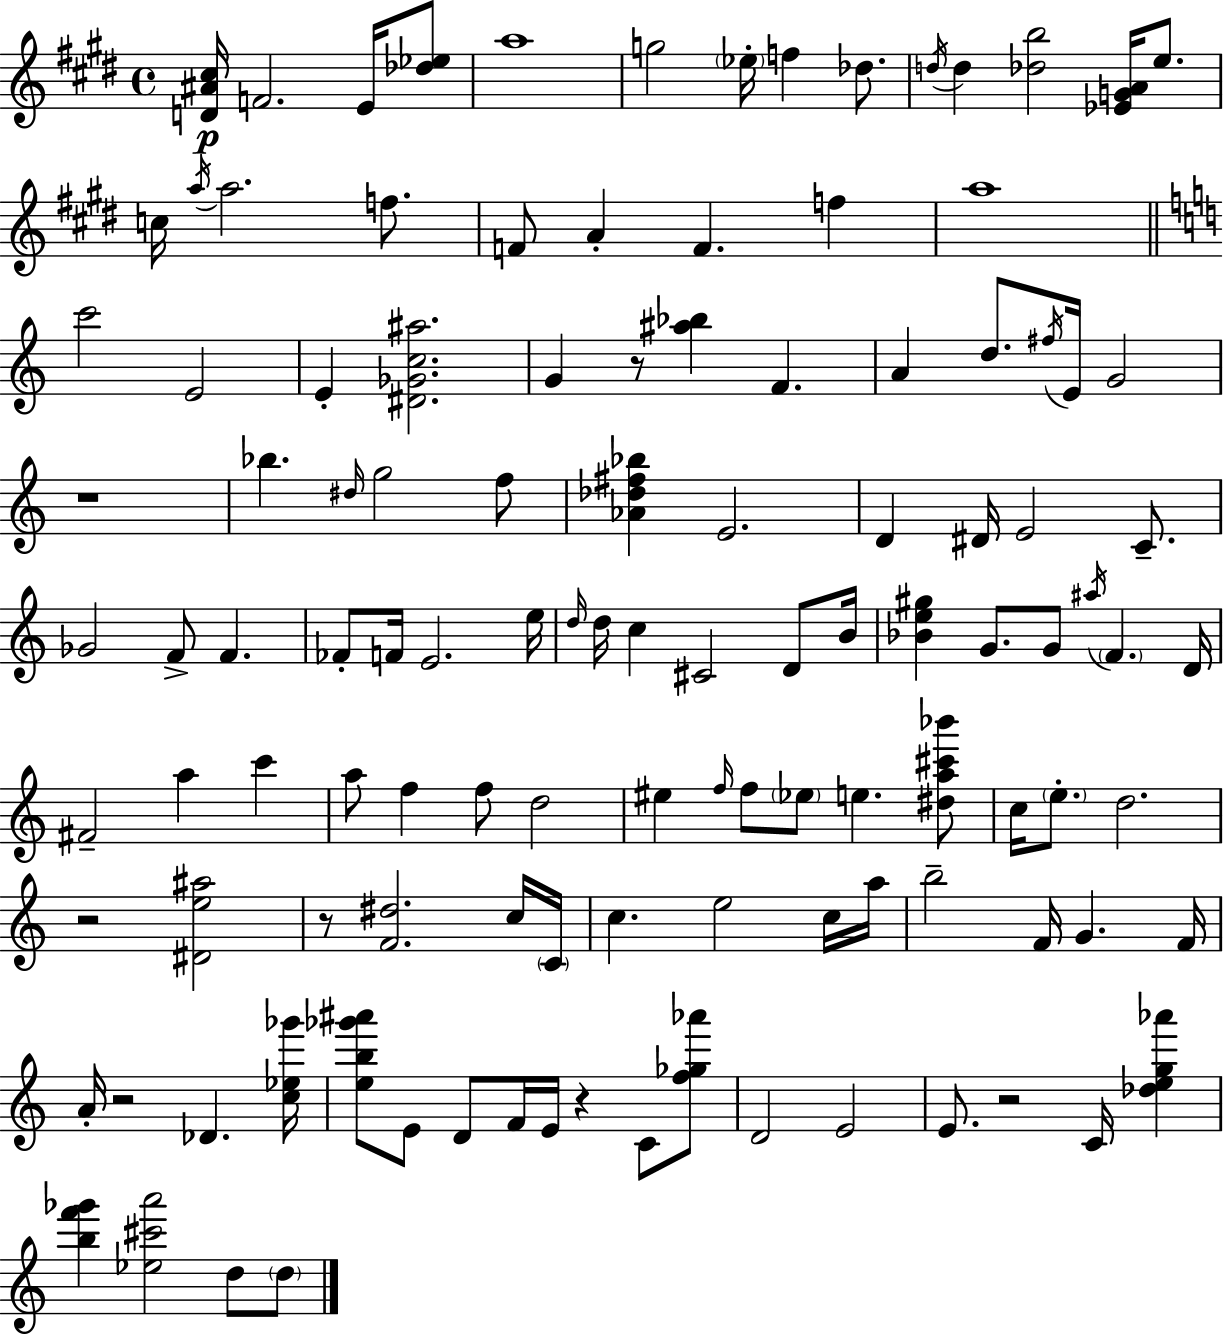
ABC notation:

X:1
T:
M:C
L:1/8
K:E
!p![=D^Ac]/2 =F6 E/2 [_d_e] | a8 | =g4 ._e/2 =f2 _d3/2 | {/=d/2} =d2 [_db]4 [_E=GA]/2 =e3/2 |
=c/2 {/a/2} a6 =f3/2 | =F .A2 =F3 =f2 | a8 ||
K:C
c'4 E4 | .E2 [^D_Gc^a]6 | G2 z [^a_b]2 F3 | A2 d3/2 {/^f/2} E/2 G4 |
z8 | _b3 {^d/2} g4 f | [_A_d^f_b]2 E6 | D2 ^D/2 E4 !tenuto!C3/2 |
_G4 !accent!F F3 | ._F =F/2 E6 e/2 | {d/2} d/2 c2 ^C4 D B/2 | [_Be^g]2 =G3/2 =G {/^a/2} F3 D/2 |
!tenuto!^F4 a2 c'2 | a f2 f d4 | ^e2 {f/2} f _e =e3 [^da^c'_b'] | c/2 .e3/2 d6 |
z4 [^De^a]4 | z [F^d]6 c/2 C/2 | c3 e4 c/2 a/2 | !tenuto!b4 F/2 G3 F/2 |
.A/2 z4 _D3 [c_e_g']/2 | [eb_g'^a'] E D F/2 E/2 z2 C [f_g_a'] | D4 E4 | E3/2 z4 C/2 [_deg_a']2 |
[bf'_g']2 [_e^c'a']4 d d |]